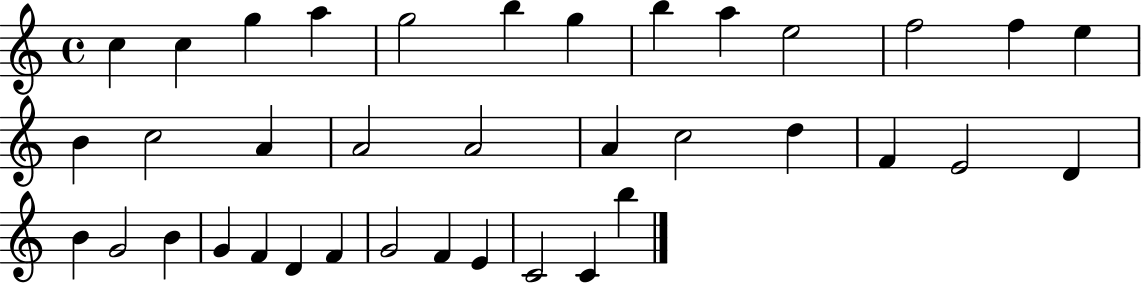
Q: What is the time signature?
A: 4/4